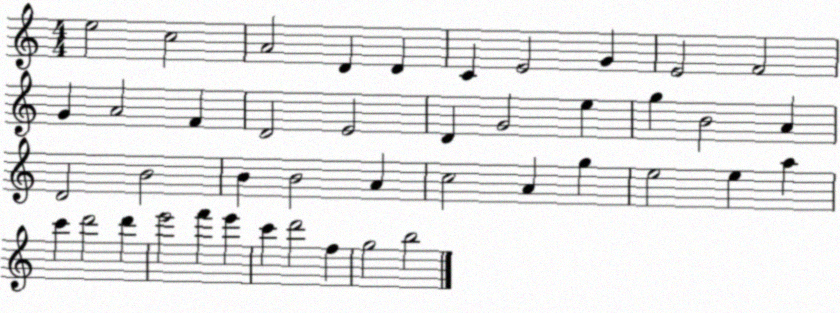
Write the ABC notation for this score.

X:1
T:
M:4/4
L:1/8
K:C
e4 c4 | A4 D2 D2 | C2 E4 G2 | E4 F4 |
G2 A4 F2 | D4 E4 | D2 G4 e2 | g2 B4 A2 |
D4 B4 | B2 B4 A2 | c4 A2 g2 | e4 e2 a2 |
c'2 d'4 d'2 | e'4 f'2 e'2 | c'2 d'4 f2 | g4 b4 |]